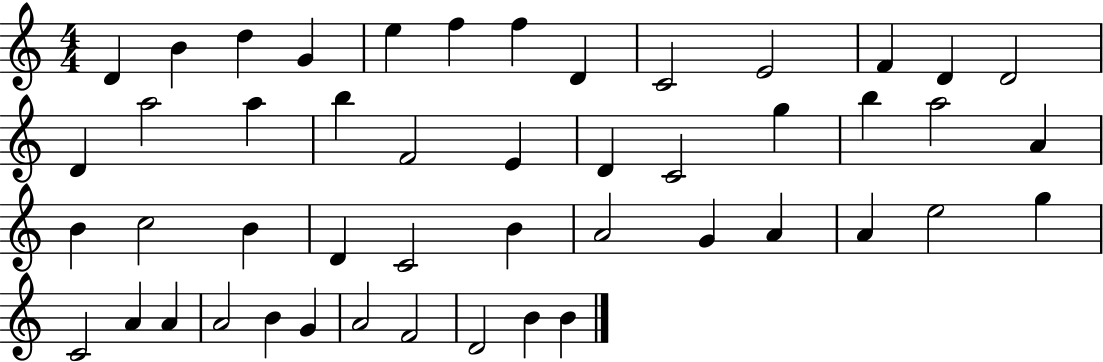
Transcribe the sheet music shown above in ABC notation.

X:1
T:
M:4/4
L:1/8
K:C
D2 B2 d2 G2 | e2 f2 f2 D2 | C4 E4 | F2 D2 D4 |
D2 a4 a2 | b2 F4 E2 | D2 C4 g2 | b2 a4 A2 |
B2 c4 B2 | D2 C4 B2 | A4 G2 A2 | A2 e4 g2 |
C4 A2 A2 | A4 B2 G2 | A4 F4 | D4 B2 B2 |]